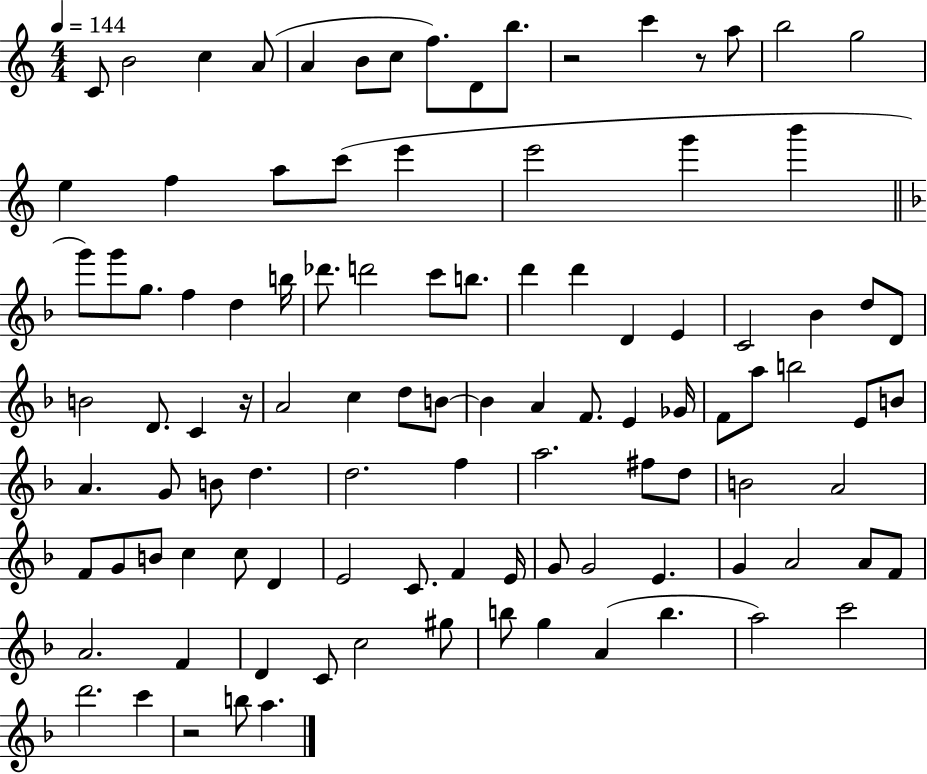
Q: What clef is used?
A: treble